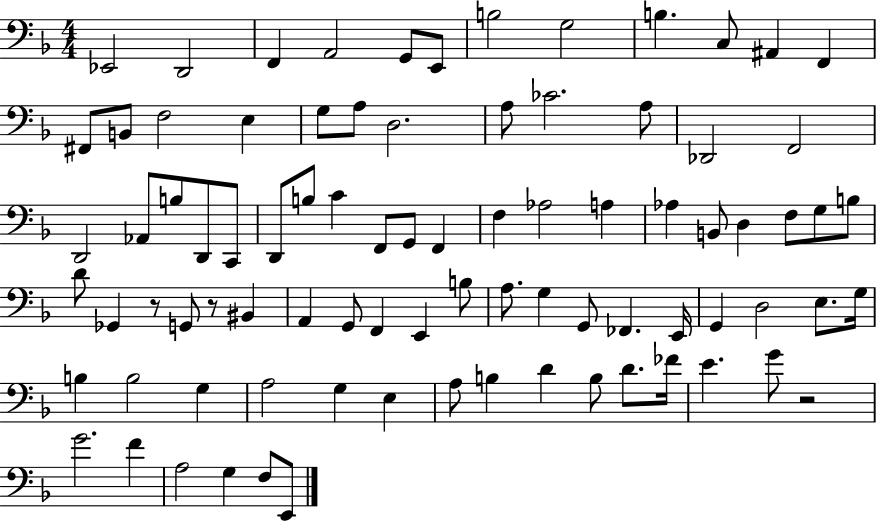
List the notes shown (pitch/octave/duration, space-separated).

Eb2/h D2/h F2/q A2/h G2/e E2/e B3/h G3/h B3/q. C3/e A#2/q F2/q F#2/e B2/e F3/h E3/q G3/e A3/e D3/h. A3/e Cb4/h. A3/e Db2/h F2/h D2/h Ab2/e B3/e D2/e C2/e D2/e B3/e C4/q F2/e G2/e F2/q F3/q Ab3/h A3/q Ab3/q B2/e D3/q F3/e G3/e B3/e D4/e Gb2/q R/e G2/e R/e B#2/q A2/q G2/e F2/q E2/q B3/e A3/e. G3/q G2/e Fb2/q. E2/s G2/q D3/h E3/e. G3/s B3/q B3/h G3/q A3/h G3/q E3/q A3/e B3/q D4/q B3/e D4/e. Fb4/s E4/q. G4/e R/h G4/h. F4/q A3/h G3/q F3/e E2/e